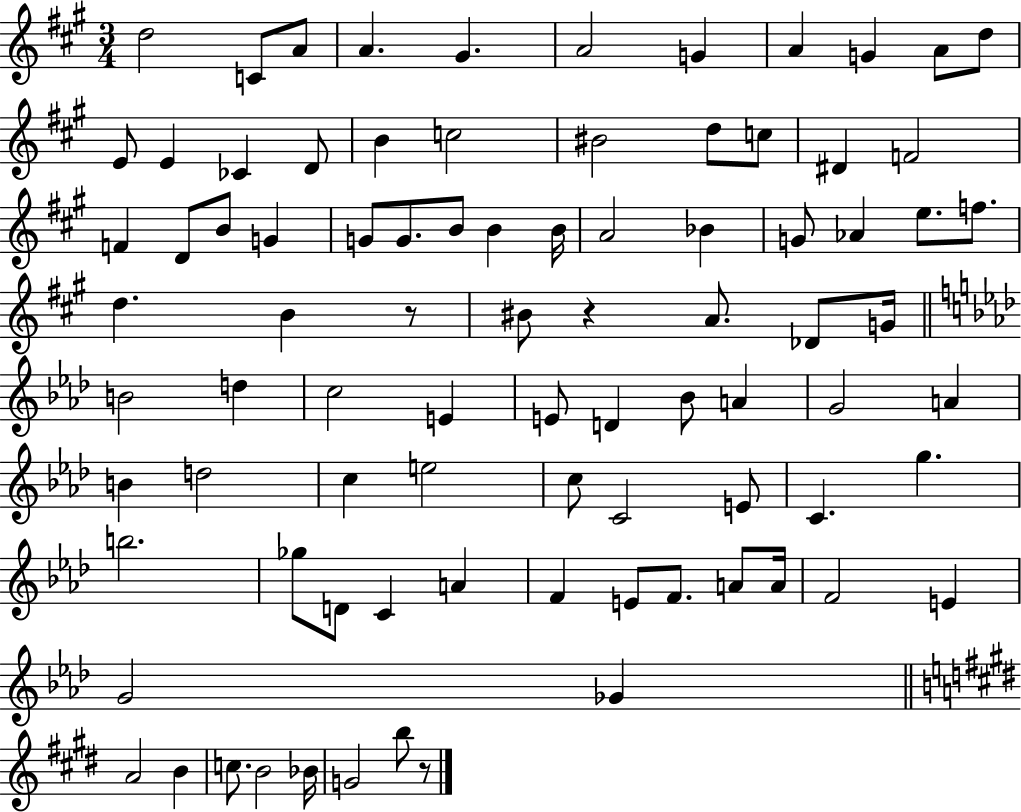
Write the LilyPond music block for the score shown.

{
  \clef treble
  \numericTimeSignature
  \time 3/4
  \key a \major
  d''2 c'8 a'8 | a'4. gis'4. | a'2 g'4 | a'4 g'4 a'8 d''8 | \break e'8 e'4 ces'4 d'8 | b'4 c''2 | bis'2 d''8 c''8 | dis'4 f'2 | \break f'4 d'8 b'8 g'4 | g'8 g'8. b'8 b'4 b'16 | a'2 bes'4 | g'8 aes'4 e''8. f''8. | \break d''4. b'4 r8 | bis'8 r4 a'8. des'8 g'16 | \bar "||" \break \key f \minor b'2 d''4 | c''2 e'4 | e'8 d'4 bes'8 a'4 | g'2 a'4 | \break b'4 d''2 | c''4 e''2 | c''8 c'2 e'8 | c'4. g''4. | \break b''2. | ges''8 d'8 c'4 a'4 | f'4 e'8 f'8. a'8 a'16 | f'2 e'4 | \break g'2 ges'4 | \bar "||" \break \key e \major a'2 b'4 | c''8. b'2 bes'16 | g'2 b''8 r8 | \bar "|."
}